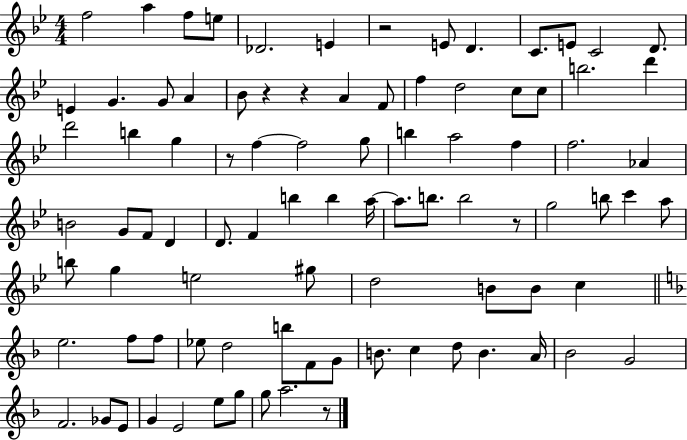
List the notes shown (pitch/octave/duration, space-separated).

F5/h A5/q F5/e E5/e Db4/h. E4/q R/h E4/e D4/q. C4/e. E4/e C4/h D4/e. E4/q G4/q. G4/e A4/q Bb4/e R/q R/q A4/q F4/e F5/q D5/h C5/e C5/e B5/h. D6/q D6/h B5/q G5/q R/e F5/q F5/h G5/e B5/q A5/h F5/q F5/h. Ab4/q B4/h G4/e F4/e D4/q D4/e. F4/q B5/q B5/q A5/s A5/e. B5/e. B5/h R/e G5/h B5/e C6/q A5/e B5/e G5/q E5/h G#5/e D5/h B4/e B4/e C5/q E5/h. F5/e F5/e Eb5/e D5/h B5/e F4/e G4/e B4/e. C5/q D5/e B4/q. A4/s Bb4/h G4/h F4/h. Gb4/e E4/e G4/q E4/h E5/e G5/e G5/e A5/h. R/e